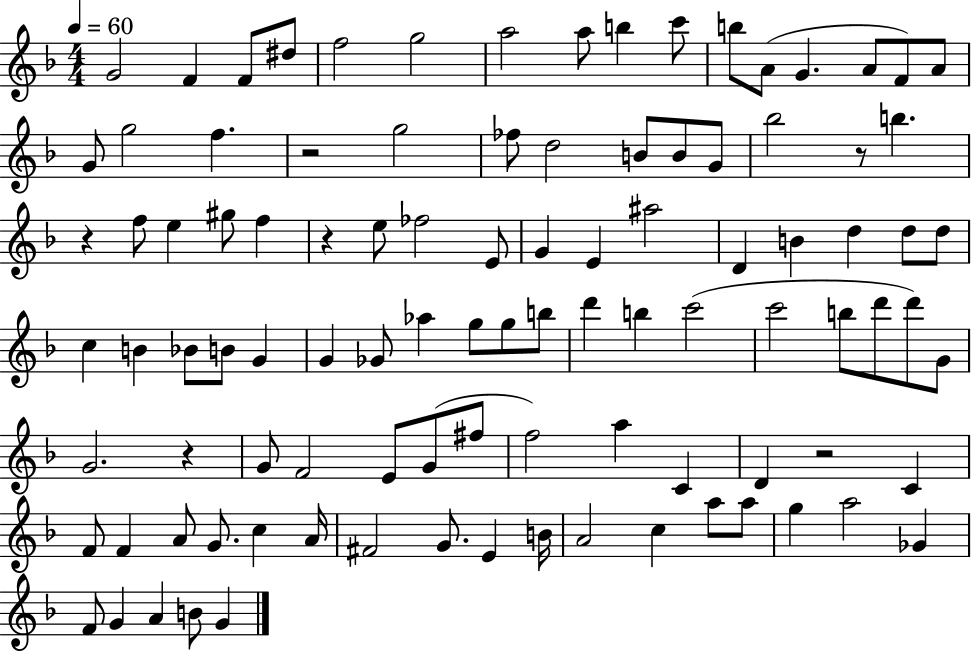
X:1
T:
M:4/4
L:1/8
Q:1/4=60
K:F
G4 F2 F ^d | f4 g4 | a4 a =b2 c' | =b (A G3 A F) A |
G g4 f3 | z4 g4 | _f d4 =B =B G | b4 z =b3 |
z2 f e2 ^g f2 | z2 e _f4 E | G2 E2 ^a4 | D2 =B2 d2 d d |
c2 =B2 _B =B G2 | G2 _G _a2 =g =g =b | d'2 =b2 (c'4 | c'4 =b d' d') G |
G6 z2 | G F4 E (G ^f | f4) a2 C2 | D2 z4 C2 |
F F2 A G3/2 c2 A/2 | ^F4 G3/2 E2 =B/2 | A4 c2 a a | g2 a4 _G2 |
F G2 A2 =B G2 |]